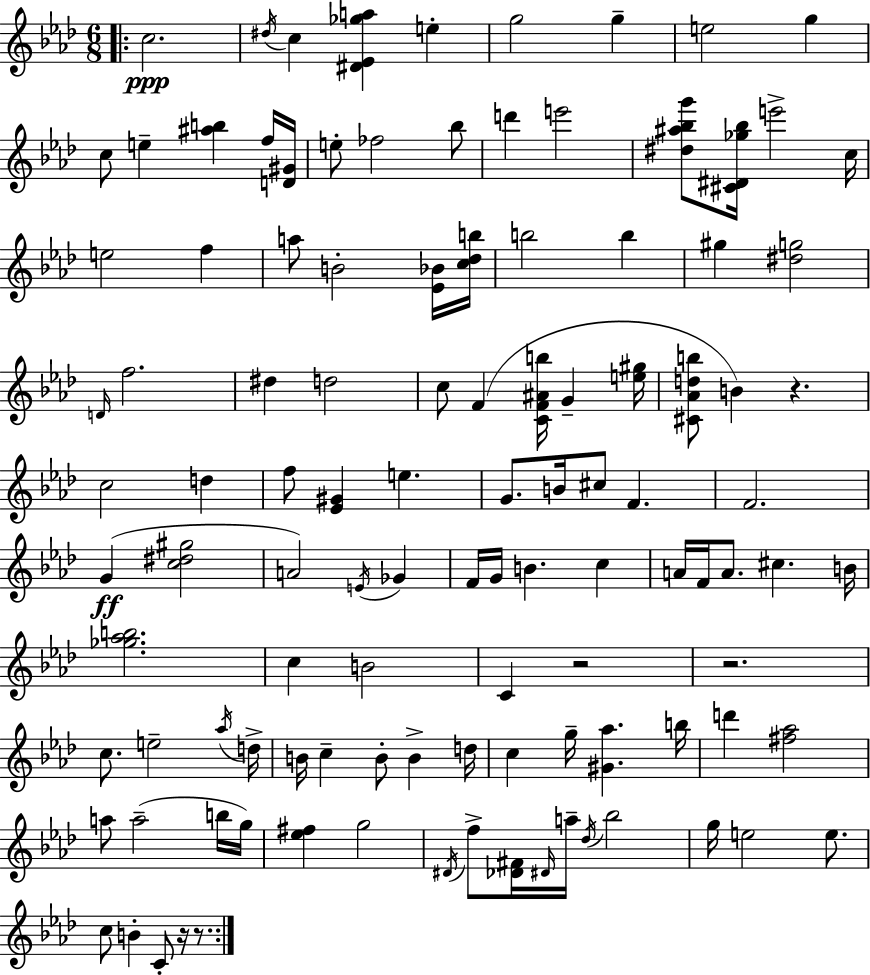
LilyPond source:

{
  \clef treble
  \numericTimeSignature
  \time 6/8
  \key f \minor
  \repeat volta 2 { \bar ".|:" c''2.\ppp | \acciaccatura { dis''16 } c''4 <dis' ees' ges'' a''>4 e''4-. | g''2 g''4-- | e''2 g''4 | \break c''8 e''4-- <ais'' b''>4 f''16 <d' gis'>16 | e''8-. fes''2 bes''8 | d'''4 e'''2 | <dis'' ais'' bes'' g'''>8 <cis' dis' ges'' bes''>16 e'''2-> c''16 | \break e''2 f''4 | a''8 b'2-. <ees' bes'>16 <c'' des'' b''>16 | b''2 b''4 | gis''4 <dis'' g''>2 | \break \grace { d'16 } f''2. | dis''4 d''2 | c''8 f'4( <c' f' ais' b''>16 g'4-- <e'' gis''>16 | <cis' aes' d'' b''>8 b'4) r4. | \break c''2 d''4 | f''8 <ees' gis'>4 e''4. | g'8. b'16 cis''8 f'4. | f'2. | \break g'4(\ff <c'' dis'' gis''>2 | a'2) \acciaccatura { e'16 } ges'4 | f'16 g'16 b'4. c''4 | a'16 f'16 a'8. cis''4. b'16 | \break <ges'' aes'' b''>2. | c''4 b'2 | c'4 r2 | r2. | \break c''8. e''2-- \acciaccatura { aes''16 } d''16-> | b'16 c''4-- b'8-. b'4-> d''16 | c''4 g''16-- <gis' aes''>4. b''16 | d'''4 <fis'' aes''>2 | \break a''8 a''2--( b''16 g''16) | <ees'' fis''>4 g''2 | \acciaccatura { dis'16 } f''8-> <des' fis'>16 \grace { dis'16 } a''16-- \acciaccatura { des''16 } bes''2 | g''16 e''2 e''8. | \break c''8 b'4-. c'8-. r16 r8. | }
}